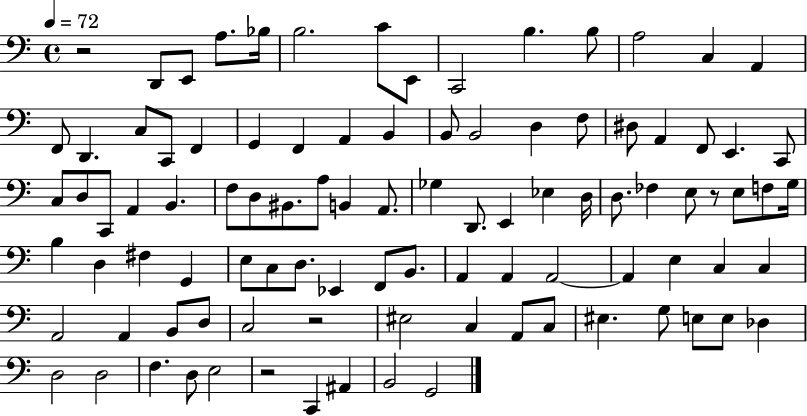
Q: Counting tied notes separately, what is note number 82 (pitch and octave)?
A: E3